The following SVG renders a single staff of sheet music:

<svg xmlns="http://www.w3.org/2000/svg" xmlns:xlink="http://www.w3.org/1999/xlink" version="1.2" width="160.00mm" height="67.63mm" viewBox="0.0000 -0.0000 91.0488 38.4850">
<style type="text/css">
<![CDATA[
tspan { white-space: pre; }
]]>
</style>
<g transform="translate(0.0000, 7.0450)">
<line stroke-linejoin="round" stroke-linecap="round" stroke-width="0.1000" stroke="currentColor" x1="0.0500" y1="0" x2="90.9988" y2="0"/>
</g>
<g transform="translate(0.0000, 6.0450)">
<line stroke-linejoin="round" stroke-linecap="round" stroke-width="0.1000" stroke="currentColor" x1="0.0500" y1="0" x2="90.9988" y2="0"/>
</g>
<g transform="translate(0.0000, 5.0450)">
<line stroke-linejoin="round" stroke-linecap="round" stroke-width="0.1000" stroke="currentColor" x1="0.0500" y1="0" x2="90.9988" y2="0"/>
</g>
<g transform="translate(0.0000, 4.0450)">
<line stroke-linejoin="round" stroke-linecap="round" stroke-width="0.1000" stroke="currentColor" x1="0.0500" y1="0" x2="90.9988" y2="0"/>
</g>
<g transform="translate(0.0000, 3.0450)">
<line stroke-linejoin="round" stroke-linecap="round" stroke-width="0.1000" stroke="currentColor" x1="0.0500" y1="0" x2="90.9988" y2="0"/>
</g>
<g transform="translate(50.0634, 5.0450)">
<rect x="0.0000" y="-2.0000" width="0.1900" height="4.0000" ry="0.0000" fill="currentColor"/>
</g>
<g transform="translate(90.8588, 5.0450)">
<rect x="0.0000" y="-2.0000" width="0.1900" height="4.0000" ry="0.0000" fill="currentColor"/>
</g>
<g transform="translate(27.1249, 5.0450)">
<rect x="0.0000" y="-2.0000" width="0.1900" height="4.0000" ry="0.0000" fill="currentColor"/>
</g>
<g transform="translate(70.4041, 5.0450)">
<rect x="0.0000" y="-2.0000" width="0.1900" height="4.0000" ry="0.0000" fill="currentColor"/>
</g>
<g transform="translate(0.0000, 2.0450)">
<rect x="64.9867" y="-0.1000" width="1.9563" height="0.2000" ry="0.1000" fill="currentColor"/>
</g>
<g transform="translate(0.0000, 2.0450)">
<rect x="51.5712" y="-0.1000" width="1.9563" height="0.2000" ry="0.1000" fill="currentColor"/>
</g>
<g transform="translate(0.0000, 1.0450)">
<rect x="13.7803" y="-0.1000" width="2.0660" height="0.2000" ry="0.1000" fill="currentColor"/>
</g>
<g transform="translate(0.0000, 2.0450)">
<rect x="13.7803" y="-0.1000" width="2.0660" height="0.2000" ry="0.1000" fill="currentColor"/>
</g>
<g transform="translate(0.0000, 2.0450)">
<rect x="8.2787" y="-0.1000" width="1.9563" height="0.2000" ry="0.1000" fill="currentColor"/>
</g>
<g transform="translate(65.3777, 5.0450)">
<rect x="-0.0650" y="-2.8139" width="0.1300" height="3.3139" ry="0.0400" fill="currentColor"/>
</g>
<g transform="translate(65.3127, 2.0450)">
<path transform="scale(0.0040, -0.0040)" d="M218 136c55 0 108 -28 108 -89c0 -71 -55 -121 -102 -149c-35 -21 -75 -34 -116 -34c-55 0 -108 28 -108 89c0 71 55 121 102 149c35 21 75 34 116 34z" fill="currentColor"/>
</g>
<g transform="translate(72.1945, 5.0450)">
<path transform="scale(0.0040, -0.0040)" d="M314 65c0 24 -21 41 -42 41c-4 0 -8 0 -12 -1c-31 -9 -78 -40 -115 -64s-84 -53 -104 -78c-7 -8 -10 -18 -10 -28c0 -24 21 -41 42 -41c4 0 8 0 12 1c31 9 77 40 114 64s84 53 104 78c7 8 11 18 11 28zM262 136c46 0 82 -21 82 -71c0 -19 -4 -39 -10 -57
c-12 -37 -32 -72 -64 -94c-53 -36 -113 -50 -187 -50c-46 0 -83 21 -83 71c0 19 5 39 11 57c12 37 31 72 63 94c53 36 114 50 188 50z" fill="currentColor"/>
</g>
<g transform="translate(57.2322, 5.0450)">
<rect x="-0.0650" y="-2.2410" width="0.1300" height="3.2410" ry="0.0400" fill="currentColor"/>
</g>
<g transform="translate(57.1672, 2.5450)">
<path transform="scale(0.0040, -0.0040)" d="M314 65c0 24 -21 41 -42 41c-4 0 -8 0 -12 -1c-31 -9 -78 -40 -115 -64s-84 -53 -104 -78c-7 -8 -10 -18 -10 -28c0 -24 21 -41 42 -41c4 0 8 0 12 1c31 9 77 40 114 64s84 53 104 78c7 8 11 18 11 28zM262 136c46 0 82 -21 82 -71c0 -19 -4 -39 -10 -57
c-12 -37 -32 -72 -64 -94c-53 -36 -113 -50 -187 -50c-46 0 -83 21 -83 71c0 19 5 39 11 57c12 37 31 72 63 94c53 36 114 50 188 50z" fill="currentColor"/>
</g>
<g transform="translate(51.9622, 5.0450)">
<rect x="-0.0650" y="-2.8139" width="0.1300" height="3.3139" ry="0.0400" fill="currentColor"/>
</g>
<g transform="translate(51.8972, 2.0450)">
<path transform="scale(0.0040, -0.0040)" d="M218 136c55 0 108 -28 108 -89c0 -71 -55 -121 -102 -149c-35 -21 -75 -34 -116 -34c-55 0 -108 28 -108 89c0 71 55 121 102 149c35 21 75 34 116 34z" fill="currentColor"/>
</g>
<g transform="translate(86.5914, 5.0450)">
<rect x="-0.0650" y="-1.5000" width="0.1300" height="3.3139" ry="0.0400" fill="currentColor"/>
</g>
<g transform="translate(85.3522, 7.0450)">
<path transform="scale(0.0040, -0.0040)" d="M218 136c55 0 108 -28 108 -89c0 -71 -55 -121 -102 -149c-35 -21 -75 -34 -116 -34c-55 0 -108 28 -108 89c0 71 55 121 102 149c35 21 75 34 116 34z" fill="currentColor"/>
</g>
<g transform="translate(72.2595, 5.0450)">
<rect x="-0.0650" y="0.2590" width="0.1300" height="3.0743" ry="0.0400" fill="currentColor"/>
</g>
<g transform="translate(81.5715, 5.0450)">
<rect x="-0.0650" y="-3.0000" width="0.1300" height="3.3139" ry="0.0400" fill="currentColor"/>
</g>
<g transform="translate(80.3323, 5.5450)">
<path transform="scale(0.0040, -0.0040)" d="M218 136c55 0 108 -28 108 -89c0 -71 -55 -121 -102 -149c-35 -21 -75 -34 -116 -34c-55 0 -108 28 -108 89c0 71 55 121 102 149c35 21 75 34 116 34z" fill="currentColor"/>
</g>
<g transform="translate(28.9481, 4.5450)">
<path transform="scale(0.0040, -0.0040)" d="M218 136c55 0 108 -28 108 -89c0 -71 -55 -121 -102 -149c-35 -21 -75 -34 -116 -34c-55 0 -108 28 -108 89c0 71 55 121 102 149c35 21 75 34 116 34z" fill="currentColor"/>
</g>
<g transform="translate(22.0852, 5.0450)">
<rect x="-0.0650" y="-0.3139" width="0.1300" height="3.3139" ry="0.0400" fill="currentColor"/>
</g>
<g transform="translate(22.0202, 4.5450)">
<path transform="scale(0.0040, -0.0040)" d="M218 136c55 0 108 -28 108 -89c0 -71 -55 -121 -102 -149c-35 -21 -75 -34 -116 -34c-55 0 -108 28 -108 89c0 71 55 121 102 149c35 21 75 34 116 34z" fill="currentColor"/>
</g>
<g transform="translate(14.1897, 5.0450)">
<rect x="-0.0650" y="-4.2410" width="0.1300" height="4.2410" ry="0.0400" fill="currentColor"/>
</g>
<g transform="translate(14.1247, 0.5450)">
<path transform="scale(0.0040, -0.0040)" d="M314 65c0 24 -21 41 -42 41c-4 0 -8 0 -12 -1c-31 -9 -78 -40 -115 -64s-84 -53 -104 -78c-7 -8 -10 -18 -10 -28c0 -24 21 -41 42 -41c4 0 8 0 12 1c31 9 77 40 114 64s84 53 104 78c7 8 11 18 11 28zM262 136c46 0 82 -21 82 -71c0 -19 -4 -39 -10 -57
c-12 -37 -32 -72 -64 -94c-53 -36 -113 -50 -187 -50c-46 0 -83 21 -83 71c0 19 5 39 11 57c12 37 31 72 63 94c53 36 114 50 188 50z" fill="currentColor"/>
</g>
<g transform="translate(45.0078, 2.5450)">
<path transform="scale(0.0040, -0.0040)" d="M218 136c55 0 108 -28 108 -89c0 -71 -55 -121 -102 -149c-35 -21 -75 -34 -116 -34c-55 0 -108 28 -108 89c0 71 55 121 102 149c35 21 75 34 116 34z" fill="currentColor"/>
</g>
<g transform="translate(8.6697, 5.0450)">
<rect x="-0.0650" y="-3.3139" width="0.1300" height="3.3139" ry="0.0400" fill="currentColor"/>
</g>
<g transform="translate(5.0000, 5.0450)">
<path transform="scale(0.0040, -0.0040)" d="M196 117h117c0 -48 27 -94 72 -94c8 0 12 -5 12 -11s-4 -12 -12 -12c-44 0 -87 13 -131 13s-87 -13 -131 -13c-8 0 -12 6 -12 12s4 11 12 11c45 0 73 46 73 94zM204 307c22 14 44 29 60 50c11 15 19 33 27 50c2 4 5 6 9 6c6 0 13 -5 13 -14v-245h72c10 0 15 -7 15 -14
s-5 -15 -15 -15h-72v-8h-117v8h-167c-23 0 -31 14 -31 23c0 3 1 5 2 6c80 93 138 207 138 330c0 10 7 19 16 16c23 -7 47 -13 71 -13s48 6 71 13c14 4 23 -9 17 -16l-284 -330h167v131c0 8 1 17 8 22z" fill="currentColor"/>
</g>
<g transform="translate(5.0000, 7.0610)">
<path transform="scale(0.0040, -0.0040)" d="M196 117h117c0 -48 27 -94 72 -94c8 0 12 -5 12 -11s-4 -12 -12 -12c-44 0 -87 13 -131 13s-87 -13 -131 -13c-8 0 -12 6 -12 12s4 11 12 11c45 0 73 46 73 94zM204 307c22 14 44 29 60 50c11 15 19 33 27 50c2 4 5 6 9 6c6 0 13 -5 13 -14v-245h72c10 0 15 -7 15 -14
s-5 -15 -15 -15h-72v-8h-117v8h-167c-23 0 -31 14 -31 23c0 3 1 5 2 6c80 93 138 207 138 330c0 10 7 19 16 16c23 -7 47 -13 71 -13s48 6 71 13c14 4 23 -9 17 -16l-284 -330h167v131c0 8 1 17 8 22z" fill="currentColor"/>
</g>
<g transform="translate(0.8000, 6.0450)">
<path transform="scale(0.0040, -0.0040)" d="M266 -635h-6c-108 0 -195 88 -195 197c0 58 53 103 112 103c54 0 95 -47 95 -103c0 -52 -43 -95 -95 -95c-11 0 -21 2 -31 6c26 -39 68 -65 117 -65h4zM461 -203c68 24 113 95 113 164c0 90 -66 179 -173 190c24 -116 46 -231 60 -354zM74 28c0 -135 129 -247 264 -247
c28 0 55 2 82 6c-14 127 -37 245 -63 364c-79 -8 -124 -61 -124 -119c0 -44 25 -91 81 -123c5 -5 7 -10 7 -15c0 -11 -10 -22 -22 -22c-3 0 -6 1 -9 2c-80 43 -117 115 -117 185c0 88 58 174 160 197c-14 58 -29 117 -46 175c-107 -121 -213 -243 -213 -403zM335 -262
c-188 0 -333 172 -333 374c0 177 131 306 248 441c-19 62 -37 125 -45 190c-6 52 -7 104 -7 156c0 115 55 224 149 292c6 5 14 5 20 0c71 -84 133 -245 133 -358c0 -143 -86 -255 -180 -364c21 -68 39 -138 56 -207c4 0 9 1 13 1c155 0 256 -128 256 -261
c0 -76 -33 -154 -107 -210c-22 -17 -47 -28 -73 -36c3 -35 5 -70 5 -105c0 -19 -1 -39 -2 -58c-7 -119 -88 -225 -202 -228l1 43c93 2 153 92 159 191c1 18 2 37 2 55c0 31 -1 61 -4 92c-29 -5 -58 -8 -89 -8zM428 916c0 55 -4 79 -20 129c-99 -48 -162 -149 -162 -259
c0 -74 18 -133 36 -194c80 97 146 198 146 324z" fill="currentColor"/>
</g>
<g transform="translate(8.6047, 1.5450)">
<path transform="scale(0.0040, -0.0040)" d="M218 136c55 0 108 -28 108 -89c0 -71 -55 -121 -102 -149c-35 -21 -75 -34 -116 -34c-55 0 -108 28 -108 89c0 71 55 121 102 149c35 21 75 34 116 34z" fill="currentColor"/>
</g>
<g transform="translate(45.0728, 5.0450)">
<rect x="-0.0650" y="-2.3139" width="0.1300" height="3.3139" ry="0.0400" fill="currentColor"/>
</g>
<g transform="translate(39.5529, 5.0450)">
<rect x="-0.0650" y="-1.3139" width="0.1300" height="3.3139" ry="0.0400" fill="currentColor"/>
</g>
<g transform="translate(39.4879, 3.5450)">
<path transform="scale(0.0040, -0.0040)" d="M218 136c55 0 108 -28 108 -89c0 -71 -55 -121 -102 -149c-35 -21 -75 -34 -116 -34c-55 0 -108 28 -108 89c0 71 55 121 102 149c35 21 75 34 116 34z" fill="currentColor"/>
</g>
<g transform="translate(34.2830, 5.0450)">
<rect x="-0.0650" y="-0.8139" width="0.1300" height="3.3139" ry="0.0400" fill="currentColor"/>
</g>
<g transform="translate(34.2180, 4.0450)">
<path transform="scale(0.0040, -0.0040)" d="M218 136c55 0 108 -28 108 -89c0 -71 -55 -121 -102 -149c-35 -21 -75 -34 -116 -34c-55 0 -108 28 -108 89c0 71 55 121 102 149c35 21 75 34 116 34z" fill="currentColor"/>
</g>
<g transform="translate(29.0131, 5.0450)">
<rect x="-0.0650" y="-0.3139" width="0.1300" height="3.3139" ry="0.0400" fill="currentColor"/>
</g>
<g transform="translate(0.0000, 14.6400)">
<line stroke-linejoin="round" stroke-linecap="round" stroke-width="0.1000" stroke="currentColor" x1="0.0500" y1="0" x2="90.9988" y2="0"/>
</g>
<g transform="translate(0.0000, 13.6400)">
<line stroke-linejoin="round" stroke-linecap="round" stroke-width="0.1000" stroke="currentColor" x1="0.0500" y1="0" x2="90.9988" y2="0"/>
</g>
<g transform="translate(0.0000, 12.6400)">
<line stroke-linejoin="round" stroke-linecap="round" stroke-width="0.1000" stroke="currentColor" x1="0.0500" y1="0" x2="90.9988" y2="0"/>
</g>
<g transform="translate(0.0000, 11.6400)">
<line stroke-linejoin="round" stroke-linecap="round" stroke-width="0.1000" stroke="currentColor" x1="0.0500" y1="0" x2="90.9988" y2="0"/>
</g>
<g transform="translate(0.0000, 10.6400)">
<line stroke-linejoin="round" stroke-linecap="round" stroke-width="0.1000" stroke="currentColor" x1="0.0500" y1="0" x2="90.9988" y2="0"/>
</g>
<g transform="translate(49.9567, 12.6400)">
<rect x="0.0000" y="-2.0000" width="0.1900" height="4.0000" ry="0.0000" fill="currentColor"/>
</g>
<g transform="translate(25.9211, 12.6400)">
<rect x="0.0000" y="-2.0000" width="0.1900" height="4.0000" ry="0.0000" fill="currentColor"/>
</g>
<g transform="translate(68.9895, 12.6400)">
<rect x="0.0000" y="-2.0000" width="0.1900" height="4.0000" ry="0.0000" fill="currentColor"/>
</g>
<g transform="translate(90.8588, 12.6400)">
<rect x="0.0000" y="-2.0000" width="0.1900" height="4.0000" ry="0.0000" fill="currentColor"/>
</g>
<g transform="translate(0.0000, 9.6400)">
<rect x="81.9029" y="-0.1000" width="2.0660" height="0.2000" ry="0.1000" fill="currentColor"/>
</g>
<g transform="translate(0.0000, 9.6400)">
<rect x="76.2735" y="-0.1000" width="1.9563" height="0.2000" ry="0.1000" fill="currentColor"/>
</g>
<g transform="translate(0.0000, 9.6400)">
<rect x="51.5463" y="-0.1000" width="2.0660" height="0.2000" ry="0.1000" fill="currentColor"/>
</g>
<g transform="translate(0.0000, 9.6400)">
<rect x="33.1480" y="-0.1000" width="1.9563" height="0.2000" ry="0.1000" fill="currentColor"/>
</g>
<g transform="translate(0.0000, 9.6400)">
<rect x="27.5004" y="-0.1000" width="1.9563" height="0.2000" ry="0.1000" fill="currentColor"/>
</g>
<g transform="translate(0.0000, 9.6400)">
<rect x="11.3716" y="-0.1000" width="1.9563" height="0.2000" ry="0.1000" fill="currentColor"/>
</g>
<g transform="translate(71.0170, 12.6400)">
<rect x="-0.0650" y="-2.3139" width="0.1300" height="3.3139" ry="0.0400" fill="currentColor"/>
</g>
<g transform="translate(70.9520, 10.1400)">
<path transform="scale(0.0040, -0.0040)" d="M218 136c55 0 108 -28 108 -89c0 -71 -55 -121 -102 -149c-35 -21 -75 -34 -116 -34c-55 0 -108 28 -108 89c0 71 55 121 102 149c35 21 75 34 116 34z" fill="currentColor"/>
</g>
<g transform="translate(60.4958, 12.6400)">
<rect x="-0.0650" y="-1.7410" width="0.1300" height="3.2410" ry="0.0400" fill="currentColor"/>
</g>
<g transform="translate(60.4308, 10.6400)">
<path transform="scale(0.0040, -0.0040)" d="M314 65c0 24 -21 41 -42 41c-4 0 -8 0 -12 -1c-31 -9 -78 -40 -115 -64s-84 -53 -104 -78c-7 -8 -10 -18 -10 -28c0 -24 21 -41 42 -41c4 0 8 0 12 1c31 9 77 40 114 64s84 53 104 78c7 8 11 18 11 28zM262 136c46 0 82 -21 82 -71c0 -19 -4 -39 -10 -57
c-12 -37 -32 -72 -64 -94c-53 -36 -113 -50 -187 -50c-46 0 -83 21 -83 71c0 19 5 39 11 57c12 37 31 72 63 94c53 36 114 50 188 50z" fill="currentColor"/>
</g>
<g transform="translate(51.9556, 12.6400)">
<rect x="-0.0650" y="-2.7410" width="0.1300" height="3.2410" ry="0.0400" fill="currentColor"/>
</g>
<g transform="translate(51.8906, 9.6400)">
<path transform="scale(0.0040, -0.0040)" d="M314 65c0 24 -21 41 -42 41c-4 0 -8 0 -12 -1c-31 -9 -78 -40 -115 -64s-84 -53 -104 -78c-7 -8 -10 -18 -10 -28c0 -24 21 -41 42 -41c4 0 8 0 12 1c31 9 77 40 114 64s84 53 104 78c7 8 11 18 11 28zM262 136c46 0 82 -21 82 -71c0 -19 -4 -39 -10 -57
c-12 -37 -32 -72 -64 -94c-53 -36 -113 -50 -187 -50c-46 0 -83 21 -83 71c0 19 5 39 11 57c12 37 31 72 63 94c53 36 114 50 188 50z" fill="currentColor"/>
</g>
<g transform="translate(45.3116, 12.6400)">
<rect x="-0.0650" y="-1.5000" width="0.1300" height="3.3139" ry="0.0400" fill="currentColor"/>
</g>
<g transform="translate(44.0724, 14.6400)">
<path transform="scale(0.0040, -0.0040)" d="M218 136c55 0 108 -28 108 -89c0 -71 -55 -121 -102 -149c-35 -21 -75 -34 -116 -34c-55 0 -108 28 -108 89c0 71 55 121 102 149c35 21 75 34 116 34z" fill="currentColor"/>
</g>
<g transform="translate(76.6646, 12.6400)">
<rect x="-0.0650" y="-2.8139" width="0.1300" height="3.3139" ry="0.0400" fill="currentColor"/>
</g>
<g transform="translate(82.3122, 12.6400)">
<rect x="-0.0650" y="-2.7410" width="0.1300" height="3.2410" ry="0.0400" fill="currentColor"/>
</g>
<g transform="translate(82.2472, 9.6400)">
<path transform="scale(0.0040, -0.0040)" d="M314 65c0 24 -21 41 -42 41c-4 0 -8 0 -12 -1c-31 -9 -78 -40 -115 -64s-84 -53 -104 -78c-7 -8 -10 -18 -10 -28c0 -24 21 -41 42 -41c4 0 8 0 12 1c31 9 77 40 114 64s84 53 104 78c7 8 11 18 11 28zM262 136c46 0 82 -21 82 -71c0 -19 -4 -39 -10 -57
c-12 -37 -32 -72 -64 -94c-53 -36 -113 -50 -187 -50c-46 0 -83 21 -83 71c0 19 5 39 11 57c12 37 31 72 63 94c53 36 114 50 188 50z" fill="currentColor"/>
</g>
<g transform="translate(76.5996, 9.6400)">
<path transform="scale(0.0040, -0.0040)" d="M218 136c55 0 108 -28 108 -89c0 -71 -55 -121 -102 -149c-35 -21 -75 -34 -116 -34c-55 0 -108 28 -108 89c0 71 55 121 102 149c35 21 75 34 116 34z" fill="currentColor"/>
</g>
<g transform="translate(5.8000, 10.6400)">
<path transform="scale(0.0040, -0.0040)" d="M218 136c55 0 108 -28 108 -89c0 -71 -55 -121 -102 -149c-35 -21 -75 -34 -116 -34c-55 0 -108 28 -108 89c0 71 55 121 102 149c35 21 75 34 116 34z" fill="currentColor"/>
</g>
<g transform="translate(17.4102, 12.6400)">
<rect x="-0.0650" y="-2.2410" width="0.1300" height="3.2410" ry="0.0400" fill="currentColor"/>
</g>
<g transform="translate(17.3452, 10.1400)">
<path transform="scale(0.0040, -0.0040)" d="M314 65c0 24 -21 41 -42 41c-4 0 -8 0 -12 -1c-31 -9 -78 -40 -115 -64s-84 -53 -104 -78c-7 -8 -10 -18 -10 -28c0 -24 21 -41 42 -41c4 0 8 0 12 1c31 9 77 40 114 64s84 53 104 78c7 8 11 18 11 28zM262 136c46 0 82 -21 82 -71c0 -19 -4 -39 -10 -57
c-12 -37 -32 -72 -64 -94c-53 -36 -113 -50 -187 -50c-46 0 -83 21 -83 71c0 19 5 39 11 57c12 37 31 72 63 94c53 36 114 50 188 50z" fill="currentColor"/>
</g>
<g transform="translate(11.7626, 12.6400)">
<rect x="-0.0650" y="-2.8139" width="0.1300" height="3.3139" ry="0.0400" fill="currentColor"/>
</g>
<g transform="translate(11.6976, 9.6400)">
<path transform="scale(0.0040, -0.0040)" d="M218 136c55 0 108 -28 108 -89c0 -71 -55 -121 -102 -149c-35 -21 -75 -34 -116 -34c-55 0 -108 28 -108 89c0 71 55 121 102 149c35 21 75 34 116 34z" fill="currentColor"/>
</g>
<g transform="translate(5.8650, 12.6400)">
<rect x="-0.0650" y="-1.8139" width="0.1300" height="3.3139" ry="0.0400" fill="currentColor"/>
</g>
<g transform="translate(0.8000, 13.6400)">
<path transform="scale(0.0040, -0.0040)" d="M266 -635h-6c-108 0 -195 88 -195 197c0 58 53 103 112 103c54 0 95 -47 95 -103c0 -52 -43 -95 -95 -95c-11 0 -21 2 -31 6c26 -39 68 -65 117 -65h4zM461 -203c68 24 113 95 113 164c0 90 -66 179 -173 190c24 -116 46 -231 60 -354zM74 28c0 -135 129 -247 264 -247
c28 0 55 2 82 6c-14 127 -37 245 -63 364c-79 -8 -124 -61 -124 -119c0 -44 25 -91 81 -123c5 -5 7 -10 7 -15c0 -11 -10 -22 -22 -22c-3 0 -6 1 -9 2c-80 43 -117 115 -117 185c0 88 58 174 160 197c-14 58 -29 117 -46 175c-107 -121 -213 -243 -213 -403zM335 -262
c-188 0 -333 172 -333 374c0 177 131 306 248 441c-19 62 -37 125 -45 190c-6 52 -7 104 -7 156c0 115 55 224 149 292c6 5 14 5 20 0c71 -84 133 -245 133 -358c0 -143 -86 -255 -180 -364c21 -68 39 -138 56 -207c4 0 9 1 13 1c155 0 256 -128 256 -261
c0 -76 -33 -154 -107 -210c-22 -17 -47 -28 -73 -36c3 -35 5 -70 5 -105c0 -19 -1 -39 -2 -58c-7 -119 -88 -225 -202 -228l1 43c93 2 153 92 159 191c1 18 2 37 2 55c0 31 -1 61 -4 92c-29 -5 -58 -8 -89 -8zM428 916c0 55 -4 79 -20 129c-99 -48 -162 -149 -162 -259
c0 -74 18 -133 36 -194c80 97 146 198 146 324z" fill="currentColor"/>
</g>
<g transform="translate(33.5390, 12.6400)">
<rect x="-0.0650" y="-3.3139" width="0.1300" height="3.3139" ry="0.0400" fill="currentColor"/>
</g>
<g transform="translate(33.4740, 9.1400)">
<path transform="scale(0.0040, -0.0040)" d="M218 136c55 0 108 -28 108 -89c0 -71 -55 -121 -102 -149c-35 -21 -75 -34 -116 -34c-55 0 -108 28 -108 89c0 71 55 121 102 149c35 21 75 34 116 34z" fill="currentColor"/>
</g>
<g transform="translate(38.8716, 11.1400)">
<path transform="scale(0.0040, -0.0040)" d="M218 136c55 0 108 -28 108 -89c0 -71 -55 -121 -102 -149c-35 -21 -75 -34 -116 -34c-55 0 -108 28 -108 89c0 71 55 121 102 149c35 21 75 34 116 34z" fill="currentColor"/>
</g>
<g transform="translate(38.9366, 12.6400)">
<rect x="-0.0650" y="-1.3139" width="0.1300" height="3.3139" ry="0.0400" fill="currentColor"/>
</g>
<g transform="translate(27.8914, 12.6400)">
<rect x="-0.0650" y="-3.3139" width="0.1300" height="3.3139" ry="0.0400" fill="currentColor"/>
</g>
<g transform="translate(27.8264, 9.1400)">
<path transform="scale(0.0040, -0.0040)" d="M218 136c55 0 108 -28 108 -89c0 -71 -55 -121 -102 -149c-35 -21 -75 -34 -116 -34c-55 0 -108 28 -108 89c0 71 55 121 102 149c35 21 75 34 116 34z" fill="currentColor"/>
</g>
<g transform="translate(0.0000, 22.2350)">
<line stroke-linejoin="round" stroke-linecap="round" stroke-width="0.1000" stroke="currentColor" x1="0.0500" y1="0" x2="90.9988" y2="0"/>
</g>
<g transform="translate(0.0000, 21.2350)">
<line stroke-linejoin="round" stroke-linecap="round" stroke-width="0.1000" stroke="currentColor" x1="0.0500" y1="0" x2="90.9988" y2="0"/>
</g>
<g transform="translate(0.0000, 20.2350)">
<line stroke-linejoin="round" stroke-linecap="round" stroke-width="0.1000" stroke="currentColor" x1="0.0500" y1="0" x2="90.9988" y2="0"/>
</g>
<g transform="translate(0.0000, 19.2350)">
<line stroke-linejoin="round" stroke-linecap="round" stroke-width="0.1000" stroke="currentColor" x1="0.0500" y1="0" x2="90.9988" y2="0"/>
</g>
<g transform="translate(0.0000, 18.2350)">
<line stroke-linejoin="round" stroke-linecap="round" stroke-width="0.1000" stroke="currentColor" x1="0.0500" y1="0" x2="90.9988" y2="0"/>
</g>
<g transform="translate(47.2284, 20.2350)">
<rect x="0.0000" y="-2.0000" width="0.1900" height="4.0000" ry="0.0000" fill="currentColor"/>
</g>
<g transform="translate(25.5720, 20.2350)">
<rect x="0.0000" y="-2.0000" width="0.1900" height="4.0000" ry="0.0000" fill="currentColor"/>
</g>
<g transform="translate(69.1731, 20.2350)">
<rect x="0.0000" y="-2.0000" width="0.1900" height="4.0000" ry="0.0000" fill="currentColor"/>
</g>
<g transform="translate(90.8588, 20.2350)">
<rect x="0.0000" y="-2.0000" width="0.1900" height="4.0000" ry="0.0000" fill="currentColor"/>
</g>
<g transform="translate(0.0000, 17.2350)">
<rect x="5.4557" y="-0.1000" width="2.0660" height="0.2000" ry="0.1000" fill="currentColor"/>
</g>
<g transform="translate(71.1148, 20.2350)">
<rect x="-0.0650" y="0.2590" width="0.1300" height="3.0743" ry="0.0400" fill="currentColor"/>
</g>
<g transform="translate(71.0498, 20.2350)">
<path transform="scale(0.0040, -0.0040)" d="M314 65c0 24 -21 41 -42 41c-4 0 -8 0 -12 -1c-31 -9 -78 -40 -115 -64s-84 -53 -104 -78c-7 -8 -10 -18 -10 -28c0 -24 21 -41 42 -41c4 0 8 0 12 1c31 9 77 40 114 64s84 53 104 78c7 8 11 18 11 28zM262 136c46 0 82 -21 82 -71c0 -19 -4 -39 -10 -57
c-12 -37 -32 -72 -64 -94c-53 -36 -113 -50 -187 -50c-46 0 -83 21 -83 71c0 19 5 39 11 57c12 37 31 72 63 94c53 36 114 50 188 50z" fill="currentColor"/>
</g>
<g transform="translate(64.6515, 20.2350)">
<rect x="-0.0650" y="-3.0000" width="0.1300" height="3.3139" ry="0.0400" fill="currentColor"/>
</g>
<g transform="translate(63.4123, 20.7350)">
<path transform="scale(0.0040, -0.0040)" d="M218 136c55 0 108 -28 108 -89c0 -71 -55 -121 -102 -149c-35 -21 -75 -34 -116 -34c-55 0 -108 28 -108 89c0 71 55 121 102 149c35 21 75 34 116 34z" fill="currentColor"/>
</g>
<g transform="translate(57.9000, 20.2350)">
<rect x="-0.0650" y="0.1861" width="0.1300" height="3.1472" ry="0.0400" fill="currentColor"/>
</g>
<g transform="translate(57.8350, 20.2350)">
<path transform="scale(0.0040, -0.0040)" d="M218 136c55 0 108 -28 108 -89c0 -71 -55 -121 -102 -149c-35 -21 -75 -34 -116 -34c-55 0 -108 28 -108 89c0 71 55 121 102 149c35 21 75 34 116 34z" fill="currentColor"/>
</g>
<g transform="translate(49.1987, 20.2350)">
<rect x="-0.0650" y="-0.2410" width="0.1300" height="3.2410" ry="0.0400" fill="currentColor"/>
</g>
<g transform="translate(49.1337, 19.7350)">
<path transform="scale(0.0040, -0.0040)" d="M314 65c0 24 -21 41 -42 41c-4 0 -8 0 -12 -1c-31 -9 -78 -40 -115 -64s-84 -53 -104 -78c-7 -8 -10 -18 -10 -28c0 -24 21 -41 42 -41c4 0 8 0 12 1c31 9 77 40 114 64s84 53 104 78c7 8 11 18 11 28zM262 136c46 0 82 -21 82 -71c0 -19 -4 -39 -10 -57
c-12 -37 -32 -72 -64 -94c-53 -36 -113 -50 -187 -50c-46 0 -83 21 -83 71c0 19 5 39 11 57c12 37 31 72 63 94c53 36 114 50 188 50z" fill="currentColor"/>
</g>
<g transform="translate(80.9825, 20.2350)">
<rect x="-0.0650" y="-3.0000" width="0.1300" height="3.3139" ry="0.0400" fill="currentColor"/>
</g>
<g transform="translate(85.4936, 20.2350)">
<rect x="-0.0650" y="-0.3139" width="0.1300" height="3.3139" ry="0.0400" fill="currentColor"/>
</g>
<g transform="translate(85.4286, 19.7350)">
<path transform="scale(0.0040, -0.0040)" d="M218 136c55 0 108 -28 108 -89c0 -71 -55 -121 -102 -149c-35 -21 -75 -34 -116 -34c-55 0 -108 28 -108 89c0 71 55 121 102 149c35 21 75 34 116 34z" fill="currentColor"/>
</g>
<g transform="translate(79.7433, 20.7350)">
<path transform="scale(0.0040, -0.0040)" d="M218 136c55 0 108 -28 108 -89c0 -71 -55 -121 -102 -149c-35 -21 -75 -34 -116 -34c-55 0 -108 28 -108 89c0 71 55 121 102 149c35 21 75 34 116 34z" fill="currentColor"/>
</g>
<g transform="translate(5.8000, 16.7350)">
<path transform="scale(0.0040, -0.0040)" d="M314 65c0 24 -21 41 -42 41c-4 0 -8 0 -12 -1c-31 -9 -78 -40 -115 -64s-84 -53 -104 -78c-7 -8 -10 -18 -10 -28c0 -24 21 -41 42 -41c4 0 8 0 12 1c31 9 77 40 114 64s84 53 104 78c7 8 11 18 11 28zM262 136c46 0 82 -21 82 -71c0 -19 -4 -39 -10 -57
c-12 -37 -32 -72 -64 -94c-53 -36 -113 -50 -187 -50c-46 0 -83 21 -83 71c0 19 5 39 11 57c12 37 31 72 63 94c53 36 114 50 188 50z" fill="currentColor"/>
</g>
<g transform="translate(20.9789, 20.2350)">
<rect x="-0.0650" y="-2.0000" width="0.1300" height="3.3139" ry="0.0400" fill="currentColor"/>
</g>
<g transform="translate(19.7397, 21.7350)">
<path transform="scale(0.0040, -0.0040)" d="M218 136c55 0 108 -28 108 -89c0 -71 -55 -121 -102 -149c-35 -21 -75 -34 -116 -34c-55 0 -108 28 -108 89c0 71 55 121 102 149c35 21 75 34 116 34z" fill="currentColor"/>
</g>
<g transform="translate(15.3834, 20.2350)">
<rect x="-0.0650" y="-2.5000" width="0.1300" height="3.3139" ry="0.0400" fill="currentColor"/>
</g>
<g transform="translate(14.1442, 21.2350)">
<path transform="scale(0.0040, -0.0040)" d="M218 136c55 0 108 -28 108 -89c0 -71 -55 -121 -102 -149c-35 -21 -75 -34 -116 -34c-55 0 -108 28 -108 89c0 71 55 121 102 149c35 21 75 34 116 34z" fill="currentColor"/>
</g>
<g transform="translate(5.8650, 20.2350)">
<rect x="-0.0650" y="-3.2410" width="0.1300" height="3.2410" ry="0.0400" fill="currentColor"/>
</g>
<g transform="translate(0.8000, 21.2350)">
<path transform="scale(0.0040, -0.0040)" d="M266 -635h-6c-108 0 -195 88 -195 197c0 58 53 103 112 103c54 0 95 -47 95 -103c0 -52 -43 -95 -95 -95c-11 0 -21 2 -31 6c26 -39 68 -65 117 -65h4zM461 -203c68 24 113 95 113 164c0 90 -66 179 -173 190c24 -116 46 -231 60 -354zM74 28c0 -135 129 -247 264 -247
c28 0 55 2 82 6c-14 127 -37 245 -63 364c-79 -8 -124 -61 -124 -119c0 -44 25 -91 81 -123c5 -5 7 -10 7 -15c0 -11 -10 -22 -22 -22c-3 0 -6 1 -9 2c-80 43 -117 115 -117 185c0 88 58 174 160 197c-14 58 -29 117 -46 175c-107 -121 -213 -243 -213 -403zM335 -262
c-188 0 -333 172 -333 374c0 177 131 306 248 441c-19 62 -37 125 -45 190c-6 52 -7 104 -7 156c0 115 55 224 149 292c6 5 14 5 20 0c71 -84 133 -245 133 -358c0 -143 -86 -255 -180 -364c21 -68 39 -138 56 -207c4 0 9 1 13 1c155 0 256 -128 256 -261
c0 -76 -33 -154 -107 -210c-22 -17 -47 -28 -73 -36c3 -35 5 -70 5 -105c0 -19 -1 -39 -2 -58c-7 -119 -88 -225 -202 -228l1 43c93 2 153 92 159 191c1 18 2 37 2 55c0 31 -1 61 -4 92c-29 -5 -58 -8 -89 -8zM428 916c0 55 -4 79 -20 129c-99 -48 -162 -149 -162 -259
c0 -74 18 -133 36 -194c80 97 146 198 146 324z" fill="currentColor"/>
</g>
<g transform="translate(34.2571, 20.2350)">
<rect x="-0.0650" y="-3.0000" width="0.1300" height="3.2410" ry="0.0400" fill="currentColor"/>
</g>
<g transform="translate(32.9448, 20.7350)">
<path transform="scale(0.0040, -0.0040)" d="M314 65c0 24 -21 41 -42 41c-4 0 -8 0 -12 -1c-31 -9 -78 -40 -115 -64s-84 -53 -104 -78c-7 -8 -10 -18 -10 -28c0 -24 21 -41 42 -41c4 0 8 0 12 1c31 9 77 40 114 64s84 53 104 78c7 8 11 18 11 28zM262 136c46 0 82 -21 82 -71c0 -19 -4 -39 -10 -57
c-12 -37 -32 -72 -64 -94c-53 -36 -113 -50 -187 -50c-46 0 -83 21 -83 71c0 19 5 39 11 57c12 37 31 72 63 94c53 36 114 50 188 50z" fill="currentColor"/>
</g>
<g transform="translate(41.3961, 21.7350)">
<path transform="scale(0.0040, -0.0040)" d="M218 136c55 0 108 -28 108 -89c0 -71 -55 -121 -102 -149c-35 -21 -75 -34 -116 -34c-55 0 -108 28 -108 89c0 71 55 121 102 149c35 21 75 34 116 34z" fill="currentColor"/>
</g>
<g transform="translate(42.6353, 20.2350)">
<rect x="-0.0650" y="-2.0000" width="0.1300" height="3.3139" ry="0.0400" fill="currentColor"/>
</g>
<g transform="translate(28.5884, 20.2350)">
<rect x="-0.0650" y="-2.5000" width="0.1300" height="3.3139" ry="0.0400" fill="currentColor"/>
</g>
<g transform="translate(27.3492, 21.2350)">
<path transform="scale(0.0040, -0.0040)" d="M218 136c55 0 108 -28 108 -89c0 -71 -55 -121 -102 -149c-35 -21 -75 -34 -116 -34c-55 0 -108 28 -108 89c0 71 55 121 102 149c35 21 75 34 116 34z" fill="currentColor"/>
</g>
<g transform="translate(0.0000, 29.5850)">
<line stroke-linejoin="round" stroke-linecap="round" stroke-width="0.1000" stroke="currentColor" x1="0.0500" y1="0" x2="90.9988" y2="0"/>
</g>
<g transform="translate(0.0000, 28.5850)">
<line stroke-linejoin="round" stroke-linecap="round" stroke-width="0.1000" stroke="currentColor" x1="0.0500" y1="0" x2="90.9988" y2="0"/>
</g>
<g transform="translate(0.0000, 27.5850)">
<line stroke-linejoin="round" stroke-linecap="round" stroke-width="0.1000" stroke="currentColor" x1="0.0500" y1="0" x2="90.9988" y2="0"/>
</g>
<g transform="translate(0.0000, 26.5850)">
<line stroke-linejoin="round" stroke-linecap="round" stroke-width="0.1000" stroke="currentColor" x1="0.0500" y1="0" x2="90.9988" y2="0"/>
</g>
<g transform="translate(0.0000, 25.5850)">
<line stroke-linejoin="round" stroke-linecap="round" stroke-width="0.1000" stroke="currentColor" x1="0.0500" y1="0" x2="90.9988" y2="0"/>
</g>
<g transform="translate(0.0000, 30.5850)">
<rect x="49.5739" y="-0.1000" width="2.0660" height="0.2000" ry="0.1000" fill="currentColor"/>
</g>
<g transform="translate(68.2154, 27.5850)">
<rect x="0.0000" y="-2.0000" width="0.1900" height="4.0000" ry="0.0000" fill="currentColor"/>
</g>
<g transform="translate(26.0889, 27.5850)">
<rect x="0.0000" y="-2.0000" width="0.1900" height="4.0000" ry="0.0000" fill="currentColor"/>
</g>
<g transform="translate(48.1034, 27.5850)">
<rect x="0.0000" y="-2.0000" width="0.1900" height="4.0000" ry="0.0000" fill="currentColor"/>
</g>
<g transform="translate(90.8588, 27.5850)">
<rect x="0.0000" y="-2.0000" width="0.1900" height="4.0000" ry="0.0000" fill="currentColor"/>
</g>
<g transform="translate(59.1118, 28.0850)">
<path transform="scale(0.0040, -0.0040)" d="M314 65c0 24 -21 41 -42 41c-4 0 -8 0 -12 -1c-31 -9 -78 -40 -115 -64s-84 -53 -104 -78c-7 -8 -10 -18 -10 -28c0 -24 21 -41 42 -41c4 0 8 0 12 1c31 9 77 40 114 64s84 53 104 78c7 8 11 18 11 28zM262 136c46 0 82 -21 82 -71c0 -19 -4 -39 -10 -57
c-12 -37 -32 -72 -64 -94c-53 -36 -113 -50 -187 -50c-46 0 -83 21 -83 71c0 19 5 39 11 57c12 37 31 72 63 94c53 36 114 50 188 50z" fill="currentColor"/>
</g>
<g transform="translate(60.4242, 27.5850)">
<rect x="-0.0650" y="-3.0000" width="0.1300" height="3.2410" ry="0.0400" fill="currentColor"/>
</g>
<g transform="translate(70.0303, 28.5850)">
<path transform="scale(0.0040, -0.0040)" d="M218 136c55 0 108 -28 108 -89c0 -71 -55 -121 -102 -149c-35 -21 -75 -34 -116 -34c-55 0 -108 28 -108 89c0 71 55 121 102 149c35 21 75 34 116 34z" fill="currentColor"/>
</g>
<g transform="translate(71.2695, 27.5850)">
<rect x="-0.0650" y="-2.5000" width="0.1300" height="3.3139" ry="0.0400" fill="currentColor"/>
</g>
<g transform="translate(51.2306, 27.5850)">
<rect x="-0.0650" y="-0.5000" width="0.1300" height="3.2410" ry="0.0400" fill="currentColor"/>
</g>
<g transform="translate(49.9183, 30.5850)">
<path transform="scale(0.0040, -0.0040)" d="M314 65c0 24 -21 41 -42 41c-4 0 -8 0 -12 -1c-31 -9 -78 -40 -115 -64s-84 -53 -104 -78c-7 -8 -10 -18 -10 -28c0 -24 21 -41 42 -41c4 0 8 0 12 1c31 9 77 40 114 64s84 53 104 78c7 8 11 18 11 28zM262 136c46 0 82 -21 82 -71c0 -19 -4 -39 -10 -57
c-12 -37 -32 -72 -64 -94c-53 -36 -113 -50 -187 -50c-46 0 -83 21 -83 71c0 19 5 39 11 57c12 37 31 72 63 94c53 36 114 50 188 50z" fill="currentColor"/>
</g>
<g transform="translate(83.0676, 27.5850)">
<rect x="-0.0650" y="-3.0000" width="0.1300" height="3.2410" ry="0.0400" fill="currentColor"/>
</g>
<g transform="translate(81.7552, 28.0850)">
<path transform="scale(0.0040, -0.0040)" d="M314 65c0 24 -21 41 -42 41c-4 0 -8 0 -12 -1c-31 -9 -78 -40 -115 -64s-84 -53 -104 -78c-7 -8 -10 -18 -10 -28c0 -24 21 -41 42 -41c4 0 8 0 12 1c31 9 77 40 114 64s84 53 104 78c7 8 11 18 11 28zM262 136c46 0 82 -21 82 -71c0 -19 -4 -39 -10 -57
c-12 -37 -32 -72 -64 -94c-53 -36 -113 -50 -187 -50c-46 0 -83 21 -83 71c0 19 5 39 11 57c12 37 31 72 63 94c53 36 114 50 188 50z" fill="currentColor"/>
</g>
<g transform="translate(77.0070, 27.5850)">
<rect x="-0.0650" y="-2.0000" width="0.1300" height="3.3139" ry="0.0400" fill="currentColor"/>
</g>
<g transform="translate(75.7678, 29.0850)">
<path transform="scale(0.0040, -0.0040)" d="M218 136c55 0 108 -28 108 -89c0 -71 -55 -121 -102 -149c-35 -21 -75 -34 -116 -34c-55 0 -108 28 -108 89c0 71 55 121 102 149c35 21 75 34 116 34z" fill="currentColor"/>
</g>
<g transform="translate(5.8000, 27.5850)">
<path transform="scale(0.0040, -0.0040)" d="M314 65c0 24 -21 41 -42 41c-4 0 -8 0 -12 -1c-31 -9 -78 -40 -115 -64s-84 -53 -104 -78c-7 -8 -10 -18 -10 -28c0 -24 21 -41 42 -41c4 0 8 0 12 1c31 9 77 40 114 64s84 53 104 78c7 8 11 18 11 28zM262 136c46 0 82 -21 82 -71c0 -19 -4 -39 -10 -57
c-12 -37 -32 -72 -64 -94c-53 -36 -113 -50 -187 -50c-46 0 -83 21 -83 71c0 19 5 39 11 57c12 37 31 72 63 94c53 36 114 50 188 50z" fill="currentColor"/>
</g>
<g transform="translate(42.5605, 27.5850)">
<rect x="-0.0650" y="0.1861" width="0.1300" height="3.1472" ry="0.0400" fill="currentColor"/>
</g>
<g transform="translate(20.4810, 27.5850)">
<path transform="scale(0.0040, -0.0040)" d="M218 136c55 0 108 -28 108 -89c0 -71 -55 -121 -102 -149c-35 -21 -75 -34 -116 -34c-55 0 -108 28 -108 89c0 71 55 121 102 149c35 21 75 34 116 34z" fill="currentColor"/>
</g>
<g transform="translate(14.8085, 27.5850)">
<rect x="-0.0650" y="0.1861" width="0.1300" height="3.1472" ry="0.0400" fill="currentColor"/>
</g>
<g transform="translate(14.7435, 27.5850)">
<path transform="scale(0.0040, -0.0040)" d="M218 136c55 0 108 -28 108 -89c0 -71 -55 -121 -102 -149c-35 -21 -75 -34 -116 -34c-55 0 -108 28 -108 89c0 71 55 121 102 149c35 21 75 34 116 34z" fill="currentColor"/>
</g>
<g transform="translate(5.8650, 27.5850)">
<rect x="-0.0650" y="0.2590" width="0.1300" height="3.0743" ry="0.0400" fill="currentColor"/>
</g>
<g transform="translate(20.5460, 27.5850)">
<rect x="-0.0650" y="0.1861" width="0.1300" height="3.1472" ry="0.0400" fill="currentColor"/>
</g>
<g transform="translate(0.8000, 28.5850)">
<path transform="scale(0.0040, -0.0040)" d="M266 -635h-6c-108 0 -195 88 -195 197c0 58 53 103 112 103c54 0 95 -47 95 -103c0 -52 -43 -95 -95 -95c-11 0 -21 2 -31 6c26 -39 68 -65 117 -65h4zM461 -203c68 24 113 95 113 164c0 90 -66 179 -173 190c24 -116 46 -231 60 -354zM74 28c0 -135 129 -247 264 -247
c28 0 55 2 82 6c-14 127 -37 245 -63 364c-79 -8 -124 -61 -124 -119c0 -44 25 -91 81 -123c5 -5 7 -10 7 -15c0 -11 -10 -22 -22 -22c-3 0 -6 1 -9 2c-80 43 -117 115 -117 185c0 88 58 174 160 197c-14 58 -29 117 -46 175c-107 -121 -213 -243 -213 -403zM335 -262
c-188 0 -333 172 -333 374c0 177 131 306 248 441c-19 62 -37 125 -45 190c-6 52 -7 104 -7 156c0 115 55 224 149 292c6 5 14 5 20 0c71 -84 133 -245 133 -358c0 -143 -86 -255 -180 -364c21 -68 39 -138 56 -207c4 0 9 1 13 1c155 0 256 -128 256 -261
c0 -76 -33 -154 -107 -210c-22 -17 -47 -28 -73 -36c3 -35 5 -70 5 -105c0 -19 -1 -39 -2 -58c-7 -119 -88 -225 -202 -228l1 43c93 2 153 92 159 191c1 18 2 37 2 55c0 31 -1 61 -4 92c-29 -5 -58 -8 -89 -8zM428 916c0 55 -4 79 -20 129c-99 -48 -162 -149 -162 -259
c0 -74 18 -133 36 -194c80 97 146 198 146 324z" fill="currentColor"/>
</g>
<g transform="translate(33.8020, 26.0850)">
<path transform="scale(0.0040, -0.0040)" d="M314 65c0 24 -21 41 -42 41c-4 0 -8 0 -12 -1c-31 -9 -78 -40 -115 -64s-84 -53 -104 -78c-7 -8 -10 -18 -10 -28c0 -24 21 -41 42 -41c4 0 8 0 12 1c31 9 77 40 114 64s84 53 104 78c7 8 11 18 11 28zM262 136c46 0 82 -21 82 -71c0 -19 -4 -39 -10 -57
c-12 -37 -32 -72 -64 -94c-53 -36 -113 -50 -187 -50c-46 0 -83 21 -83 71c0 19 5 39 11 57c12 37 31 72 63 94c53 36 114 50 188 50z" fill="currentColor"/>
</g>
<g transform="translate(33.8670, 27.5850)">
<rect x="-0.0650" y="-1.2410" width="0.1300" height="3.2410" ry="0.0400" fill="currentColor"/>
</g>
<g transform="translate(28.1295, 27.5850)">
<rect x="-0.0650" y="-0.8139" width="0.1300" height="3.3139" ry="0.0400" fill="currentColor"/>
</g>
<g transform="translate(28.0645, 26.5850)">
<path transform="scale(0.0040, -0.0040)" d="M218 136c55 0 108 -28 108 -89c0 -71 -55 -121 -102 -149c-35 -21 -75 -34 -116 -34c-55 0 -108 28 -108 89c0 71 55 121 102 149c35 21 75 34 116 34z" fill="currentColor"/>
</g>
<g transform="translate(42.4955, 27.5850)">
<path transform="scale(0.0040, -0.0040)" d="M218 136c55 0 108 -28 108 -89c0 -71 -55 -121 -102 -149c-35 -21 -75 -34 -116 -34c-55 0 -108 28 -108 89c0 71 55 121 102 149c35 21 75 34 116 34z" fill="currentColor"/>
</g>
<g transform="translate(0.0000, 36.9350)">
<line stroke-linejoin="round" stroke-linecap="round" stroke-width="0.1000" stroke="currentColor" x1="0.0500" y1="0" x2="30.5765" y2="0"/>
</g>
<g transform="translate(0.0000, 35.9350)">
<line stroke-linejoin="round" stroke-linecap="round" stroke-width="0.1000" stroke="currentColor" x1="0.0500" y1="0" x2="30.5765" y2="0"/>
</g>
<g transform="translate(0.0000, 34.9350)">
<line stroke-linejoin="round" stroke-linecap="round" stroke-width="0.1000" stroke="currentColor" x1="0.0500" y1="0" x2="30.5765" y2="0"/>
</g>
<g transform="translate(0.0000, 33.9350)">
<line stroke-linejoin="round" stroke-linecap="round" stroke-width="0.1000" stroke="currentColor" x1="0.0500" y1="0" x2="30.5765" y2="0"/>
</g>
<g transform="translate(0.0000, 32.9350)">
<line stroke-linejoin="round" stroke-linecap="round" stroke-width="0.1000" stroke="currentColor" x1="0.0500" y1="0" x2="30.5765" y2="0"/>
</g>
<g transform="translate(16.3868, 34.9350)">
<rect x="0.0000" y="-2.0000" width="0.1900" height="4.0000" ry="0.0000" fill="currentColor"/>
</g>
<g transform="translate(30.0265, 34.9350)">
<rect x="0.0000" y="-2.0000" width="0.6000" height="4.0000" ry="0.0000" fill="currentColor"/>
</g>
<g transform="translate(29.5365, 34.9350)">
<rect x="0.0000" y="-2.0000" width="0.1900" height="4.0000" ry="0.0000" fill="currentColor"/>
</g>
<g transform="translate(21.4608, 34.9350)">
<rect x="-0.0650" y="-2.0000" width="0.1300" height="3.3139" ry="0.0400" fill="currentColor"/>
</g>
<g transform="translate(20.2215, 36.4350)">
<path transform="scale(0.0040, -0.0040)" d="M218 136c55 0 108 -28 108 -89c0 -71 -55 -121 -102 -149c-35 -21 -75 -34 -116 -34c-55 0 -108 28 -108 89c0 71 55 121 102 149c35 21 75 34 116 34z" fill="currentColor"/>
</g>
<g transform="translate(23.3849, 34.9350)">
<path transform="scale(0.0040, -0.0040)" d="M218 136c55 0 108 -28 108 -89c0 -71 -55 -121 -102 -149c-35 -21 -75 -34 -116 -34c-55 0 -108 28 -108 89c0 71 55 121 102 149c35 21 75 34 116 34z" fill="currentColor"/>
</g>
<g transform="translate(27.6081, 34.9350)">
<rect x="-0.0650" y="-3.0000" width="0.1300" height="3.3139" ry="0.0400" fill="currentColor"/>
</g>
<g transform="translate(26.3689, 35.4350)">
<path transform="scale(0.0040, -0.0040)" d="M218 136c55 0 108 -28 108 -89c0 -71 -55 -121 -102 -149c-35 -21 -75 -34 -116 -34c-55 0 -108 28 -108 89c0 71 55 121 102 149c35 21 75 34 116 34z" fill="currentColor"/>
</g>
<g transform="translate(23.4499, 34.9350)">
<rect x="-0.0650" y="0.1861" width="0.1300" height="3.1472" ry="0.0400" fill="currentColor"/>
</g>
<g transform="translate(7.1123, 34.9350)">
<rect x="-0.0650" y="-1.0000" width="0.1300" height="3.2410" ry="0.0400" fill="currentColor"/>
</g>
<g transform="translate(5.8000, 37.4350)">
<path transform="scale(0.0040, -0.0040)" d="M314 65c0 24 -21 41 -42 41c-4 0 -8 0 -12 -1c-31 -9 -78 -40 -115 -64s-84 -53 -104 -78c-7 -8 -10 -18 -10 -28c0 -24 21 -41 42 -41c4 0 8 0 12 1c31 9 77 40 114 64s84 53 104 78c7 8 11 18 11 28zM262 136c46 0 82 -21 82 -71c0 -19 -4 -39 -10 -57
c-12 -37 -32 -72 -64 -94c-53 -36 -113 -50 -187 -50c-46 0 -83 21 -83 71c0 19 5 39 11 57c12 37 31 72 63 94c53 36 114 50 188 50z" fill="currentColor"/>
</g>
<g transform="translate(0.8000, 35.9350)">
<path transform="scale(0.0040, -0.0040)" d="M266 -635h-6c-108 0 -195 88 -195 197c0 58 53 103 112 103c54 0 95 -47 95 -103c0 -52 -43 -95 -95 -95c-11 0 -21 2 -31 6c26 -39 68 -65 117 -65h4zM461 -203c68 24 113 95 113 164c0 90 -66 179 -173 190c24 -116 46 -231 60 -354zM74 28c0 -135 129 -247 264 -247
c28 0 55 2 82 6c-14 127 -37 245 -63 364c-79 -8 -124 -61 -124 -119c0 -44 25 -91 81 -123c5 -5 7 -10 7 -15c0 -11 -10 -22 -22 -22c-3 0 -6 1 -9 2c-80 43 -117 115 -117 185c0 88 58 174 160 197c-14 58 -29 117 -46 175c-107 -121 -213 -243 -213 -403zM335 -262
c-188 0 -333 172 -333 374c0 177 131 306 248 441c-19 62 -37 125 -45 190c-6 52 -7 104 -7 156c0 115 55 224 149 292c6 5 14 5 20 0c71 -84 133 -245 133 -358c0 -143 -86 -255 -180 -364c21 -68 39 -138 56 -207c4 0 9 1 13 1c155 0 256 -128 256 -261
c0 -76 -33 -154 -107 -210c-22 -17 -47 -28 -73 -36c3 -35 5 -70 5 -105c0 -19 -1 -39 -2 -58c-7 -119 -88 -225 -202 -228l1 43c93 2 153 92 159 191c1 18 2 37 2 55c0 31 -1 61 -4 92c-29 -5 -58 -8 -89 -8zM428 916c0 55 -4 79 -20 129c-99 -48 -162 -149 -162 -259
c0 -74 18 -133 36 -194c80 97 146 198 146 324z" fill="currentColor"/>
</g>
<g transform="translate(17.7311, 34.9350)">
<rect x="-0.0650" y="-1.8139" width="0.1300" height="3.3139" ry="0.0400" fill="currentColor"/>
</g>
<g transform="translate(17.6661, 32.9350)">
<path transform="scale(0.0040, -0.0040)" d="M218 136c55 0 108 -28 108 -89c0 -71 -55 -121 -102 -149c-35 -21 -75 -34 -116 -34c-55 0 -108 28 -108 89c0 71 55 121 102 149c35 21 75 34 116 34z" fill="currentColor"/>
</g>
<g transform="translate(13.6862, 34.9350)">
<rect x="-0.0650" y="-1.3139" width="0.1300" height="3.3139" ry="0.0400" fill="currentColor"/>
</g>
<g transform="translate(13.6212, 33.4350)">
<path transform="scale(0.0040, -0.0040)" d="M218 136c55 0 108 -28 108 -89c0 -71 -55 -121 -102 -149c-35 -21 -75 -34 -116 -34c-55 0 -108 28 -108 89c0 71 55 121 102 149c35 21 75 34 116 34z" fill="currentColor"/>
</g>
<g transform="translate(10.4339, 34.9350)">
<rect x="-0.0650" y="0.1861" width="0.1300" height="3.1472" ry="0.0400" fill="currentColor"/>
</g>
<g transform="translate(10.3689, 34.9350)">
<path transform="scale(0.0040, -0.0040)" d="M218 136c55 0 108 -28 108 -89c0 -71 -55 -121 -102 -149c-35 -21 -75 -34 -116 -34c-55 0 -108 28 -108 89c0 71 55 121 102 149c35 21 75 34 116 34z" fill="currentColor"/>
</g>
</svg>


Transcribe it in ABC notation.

X:1
T:
M:4/4
L:1/8
K:C
b2 d'4 c2 | c2 d2 e2 g2 | a2 g4 a2 | B4 A2 E2 |
f2 a2 g4 | b2 b2 e2 E2 | a4 f4 | g2 a2 a4 |
b4 G2 F2 | G2 A4 F2 | c4 B2 A2 | B4 A2 c2 |
B4 B2 B2 | d2 e4 B2 | C4 A4 | G2 F2 A4 |
D4 B2 e2 | f2 F2 B2 A2 |]